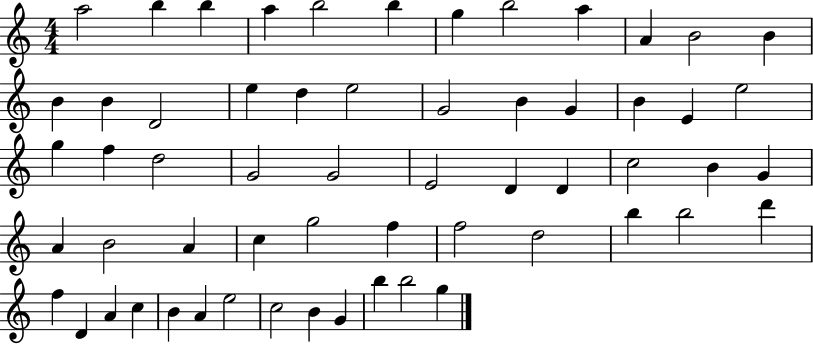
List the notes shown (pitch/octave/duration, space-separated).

A5/h B5/q B5/q A5/q B5/h B5/q G5/q B5/h A5/q A4/q B4/h B4/q B4/q B4/q D4/h E5/q D5/q E5/h G4/h B4/q G4/q B4/q E4/q E5/h G5/q F5/q D5/h G4/h G4/h E4/h D4/q D4/q C5/h B4/q G4/q A4/q B4/h A4/q C5/q G5/h F5/q F5/h D5/h B5/q B5/h D6/q F5/q D4/q A4/q C5/q B4/q A4/q E5/h C5/h B4/q G4/q B5/q B5/h G5/q